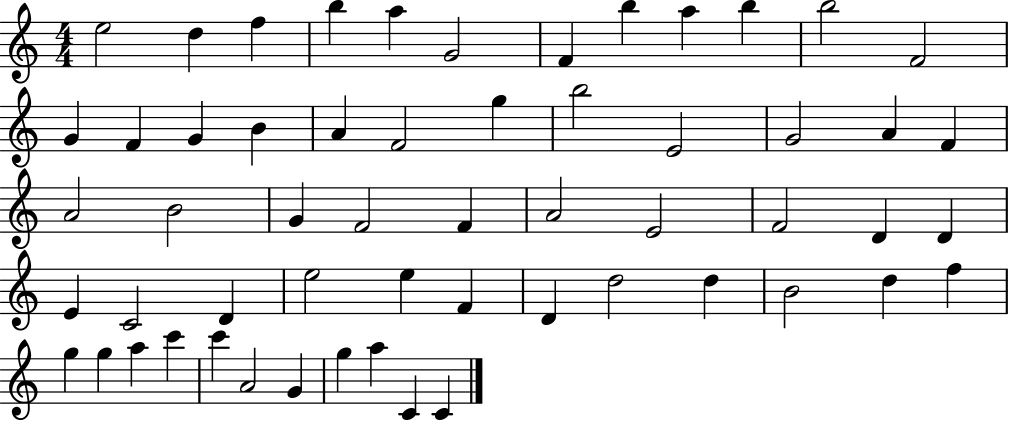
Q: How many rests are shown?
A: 0